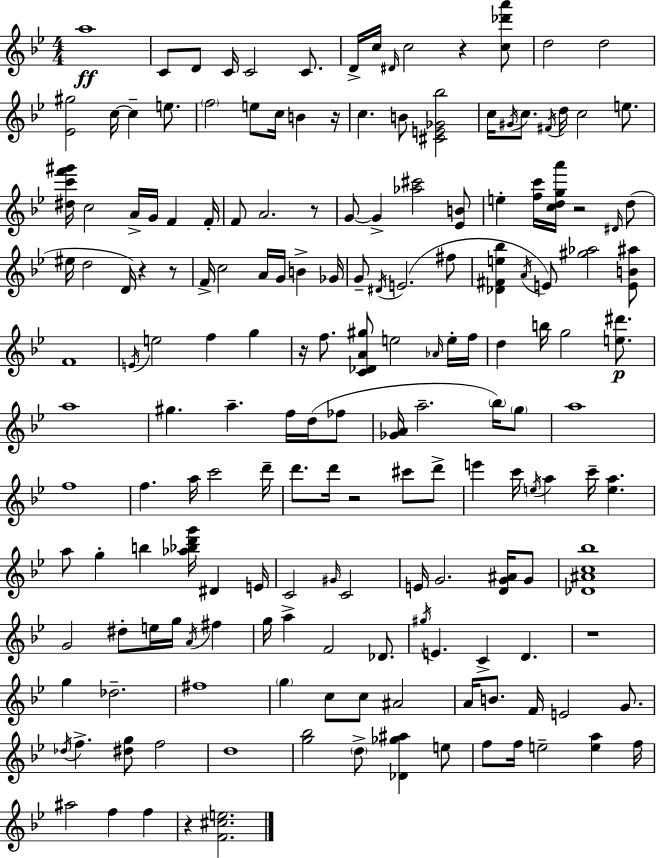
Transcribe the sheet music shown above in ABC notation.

X:1
T:
M:4/4
L:1/8
K:Bb
!ff!a8 | C D C/2 C4 C3/2 | !accent!D/2 c/2 {^D/2} c4 z2 [c_d'a'] | d4 d4 |
[E^g]4 c/2- !tenuto!c2 =e3/2 | f4 =e c/2 =B2 z/2 | c3 =B [^C=E_G_b]4 | c/2 {/^G/2} c3/2 {/^F/2} d/2 c4 =e3/2 |
[^dc'f'^g']/2 c4 !accent!A/2 =G/2 F2 .F/2 | F A6 z | G- !accent!G2 [_a^c']4 [E=B] | .=e2 [fc']/2 [cdga']/2 z4 {^D/2} (=d |
^e/2 d4 D/2) z2 z | !accent!F/2 c4 A/2 G/2 !accent!=B2 _G/2 | !tenuto!G {/^D/2} (=E6 ^f | [_D^F=eb]2 {/A/2} =E) [^g_a]4 [=E=B^a] |
F8 | {/=E/2} =e4 f2 g2 | z/2 f3/2 [C_DA^g] =e4 {_A/2} .=e/2 f/2 | d2 =b/2 g4 !p![=e^d']3/2 |
a8 | ^g3 !tenuto!a3 f/2 (d/2 _f | [_GA]/2 !tenuto!a6 b/2) =g | a8 |
f8 | f3 a/2 c'4 !tenuto!d'/2 | d'3/2 d'/2 z4 ^c' !accent!d' | =e'2 c'/2 {/=e/2} a2 !tenuto!c'/2 [=ea]3 |
a .g2 =b2 [_a_bd'g']/2 ^D2 =E/2 | C4 {^G/2} C4 | =E/2 G6 [DG^A]/2 G | [_D^Acb]8 |
G4 .^d =e/2 g/2 {/A/2} ^f2 | g/2 !accent!a2 F4 _D3/2 | {/^g/2} =E3 !accent!C2 D3 | z8 |
g2 !tenuto!_d6 | ^f8 | g2 c c ^A4 | A/2 =B3/2 F/2 =E4 G3/2 |
{/_d/2} !accent!f3 [^dg] f4 | d8 | [gb]4 !accent!d [_D_g^a]2 =e | f f/2 !tenuto!=e4 [=ea]2 f/2 |
^a4 f2 f2 | z2 [F^c=e]6 |]